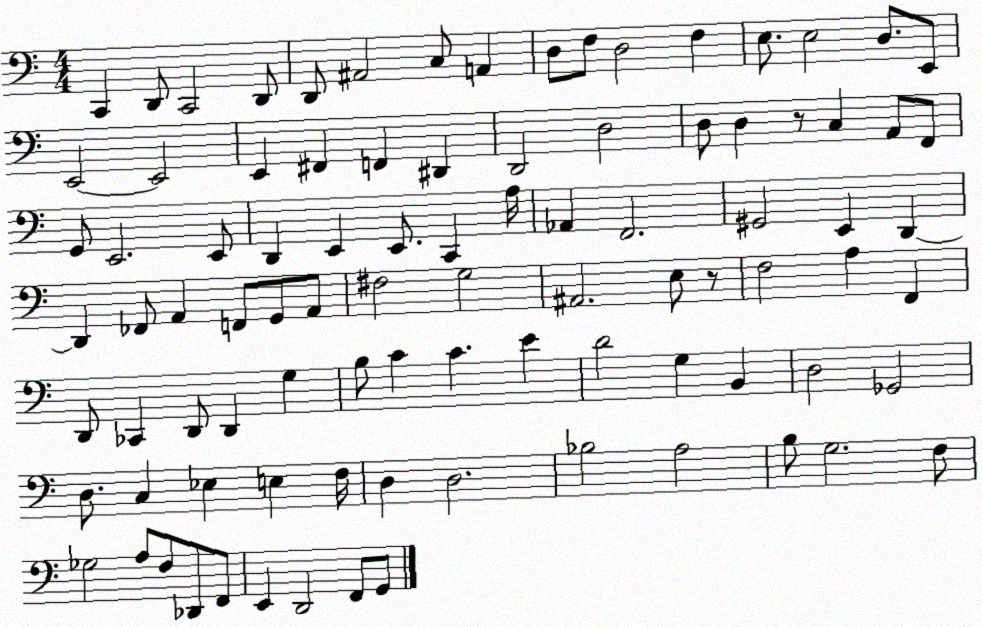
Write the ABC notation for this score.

X:1
T:
M:4/4
L:1/8
K:C clef=bass
C,,2 D,, C,,4 D,, | D,, ^A,,4 C, =A,,2 | D, F, D,4 F,2 | E,3/2 E,4 D,3/2 E,, |
E,,4- E,,4 | E,,2 ^F,,2 =F,,2 ^D,,2 | D,,4 D,4 | D, D,2 z C,2 A,, F,, |
G,, E,,6 E,, | D,,2 E,,2 E,,3/2 C,,2 A,/2 | _A,,2 F,,6 | ^G,,4 E,,2 D,,2- |
D,,2 _F,, A,,2 =F,, G,, A,, | ^F,4 G,4 | ^A,,6 E, z | F,4 A,2 F,,2 |
D,, _C,,2 D,, D,,2 G,2 | B, C2 C3 E2 | D4 G,2 B,,2 | D,4 _G,,4 |
D,3/2 C,2 _E,2 =E,2 F,/2 | D,2 D,6 | _B,4 A,4 | B, G,6 F, |
_G,4 A, F, _D,, F,, | E,,2 D,,4 F,, G,, |]